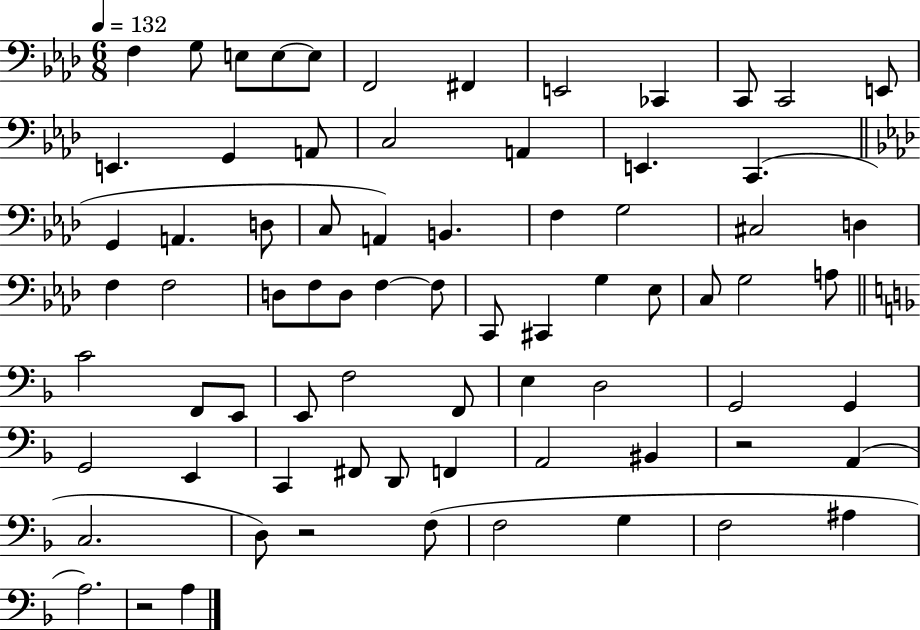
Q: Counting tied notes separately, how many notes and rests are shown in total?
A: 74